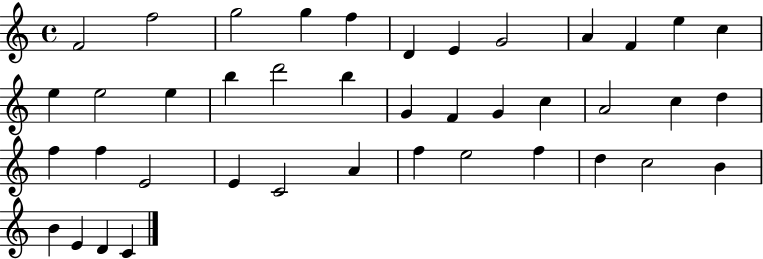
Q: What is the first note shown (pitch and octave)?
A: F4